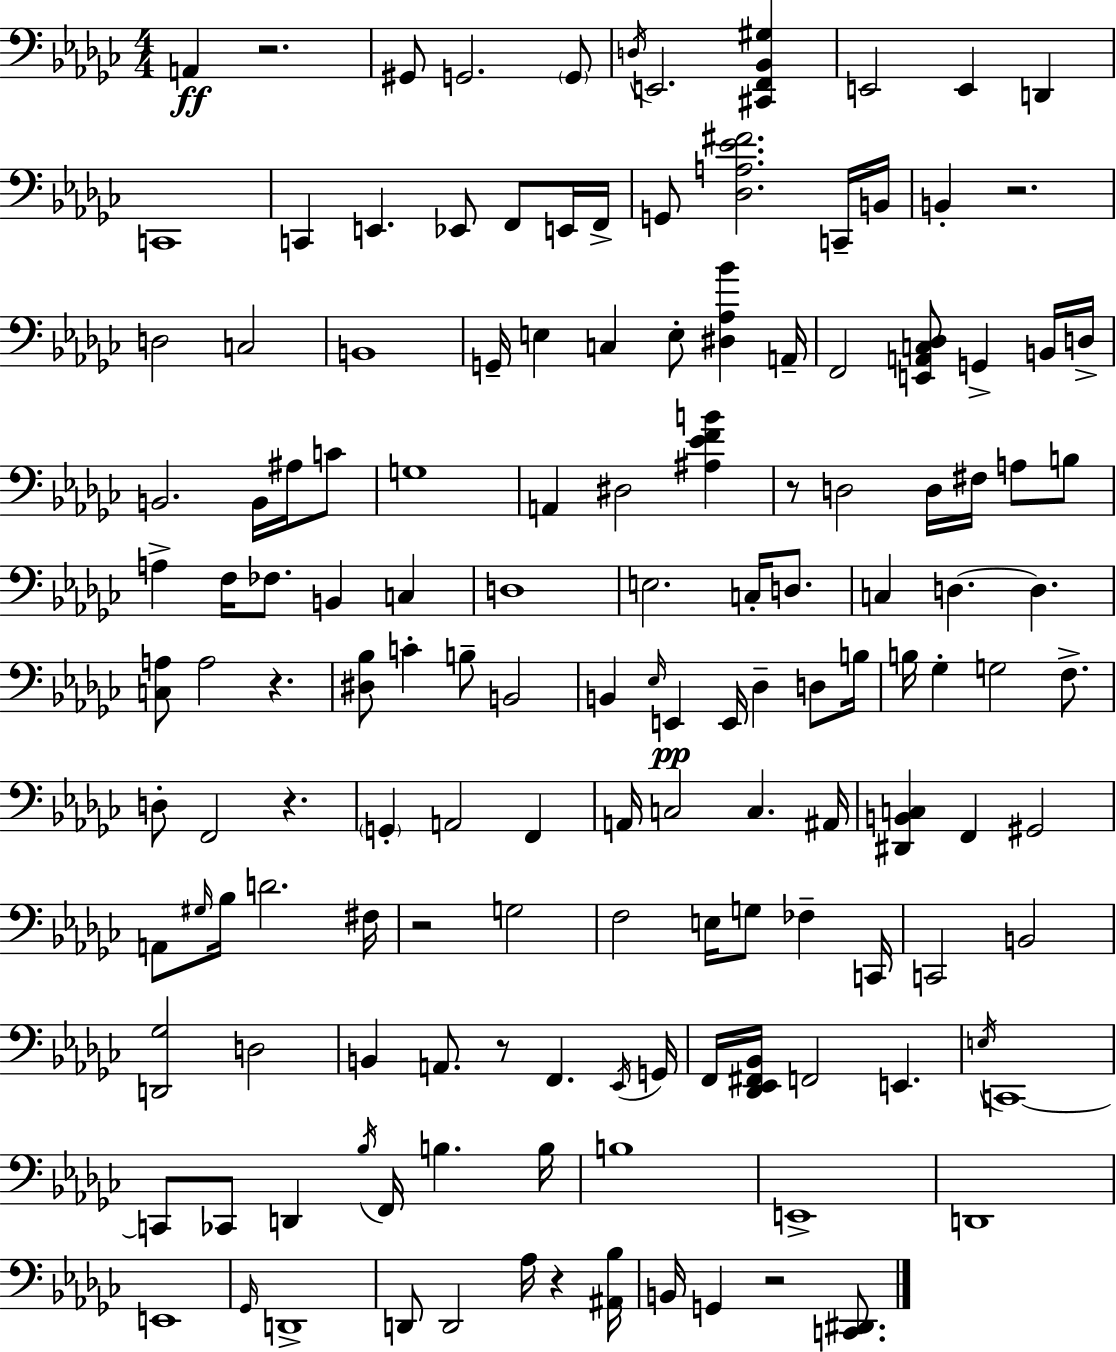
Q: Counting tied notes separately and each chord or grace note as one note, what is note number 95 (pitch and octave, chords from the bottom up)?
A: F#3